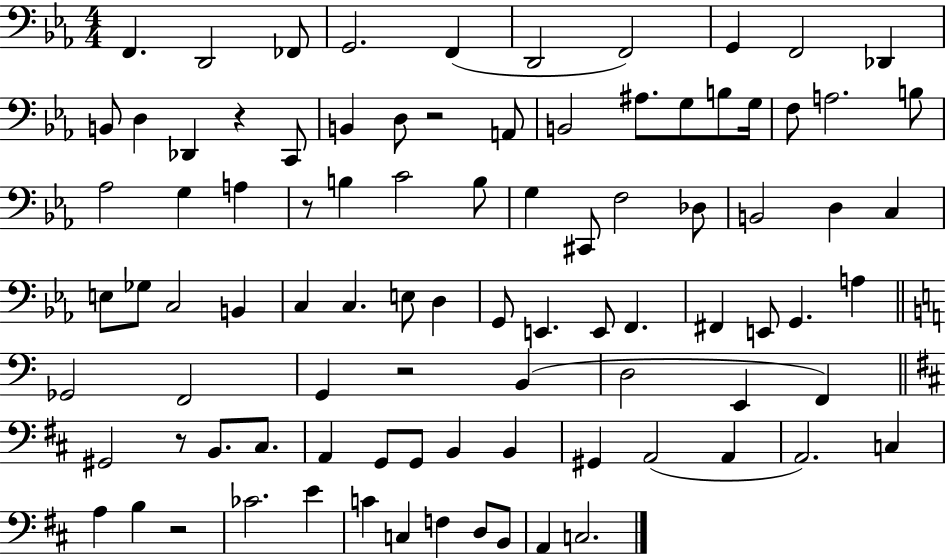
{
  \clef bass
  \numericTimeSignature
  \time 4/4
  \key ees \major
  f,4. d,2 fes,8 | g,2. f,4( | d,2 f,2) | g,4 f,2 des,4 | \break b,8 d4 des,4 r4 c,8 | b,4 d8 r2 a,8 | b,2 ais8. g8 b8 g16 | f8 a2. b8 | \break aes2 g4 a4 | r8 b4 c'2 b8 | g4 cis,8 f2 des8 | b,2 d4 c4 | \break e8 ges8 c2 b,4 | c4 c4. e8 d4 | g,8 e,4. e,8 f,4. | fis,4 e,8 g,4. a4 | \break \bar "||" \break \key c \major ges,2 f,2 | g,4 r2 b,4( | d2 e,4 f,4) | \bar "||" \break \key b \minor gis,2 r8 b,8. cis8. | a,4 g,8 g,8 b,4 b,4 | gis,4 a,2( a,4 | a,2.) c4 | \break a4 b4 r2 | ces'2. e'4 | c'4 c4 f4 d8 b,8 | a,4 c2. | \break \bar "|."
}